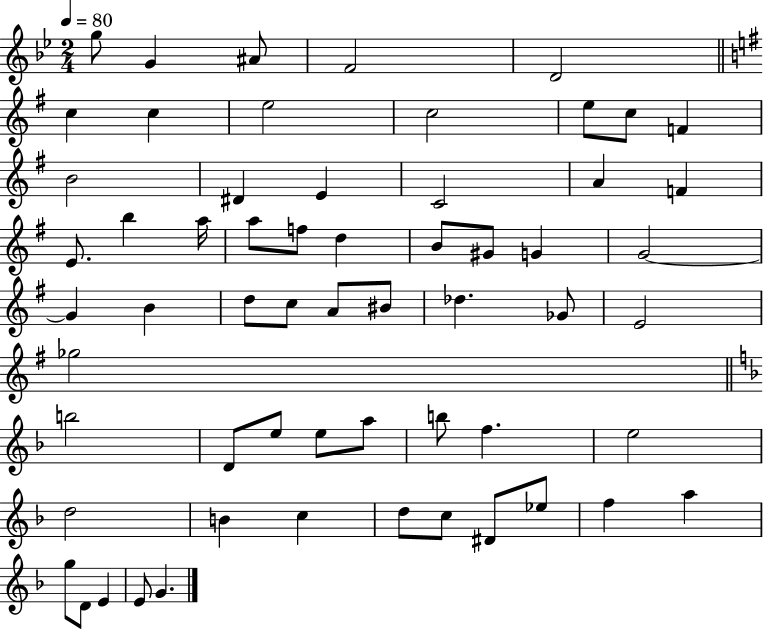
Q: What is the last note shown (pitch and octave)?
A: G4